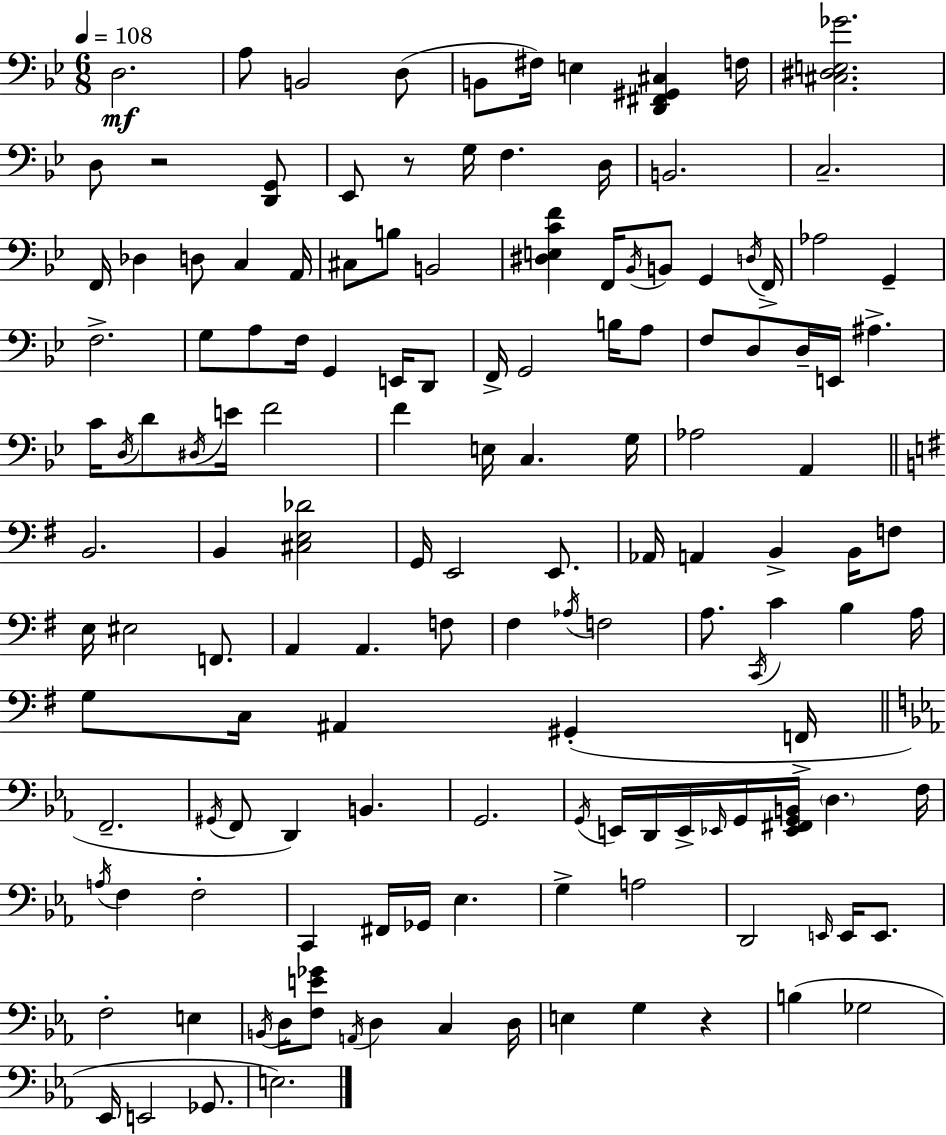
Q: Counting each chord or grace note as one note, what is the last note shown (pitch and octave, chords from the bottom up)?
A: E3